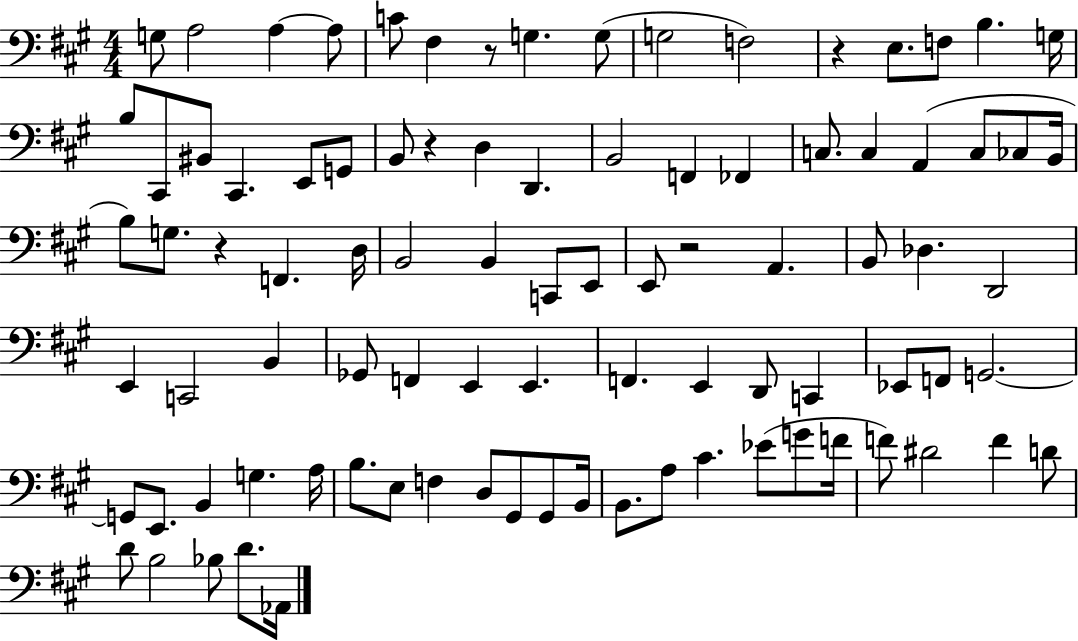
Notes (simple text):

G3/e A3/h A3/q A3/e C4/e F#3/q R/e G3/q. G3/e G3/h F3/h R/q E3/e. F3/e B3/q. G3/s B3/e C#2/e B#2/e C#2/q. E2/e G2/e B2/e R/q D3/q D2/q. B2/h F2/q Fb2/q C3/e. C3/q A2/q C3/e Cb3/e B2/s B3/e G3/e. R/q F2/q. D3/s B2/h B2/q C2/e E2/e E2/e R/h A2/q. B2/e Db3/q. D2/h E2/q C2/h B2/q Gb2/e F2/q E2/q E2/q. F2/q. E2/q D2/e C2/q Eb2/e F2/e G2/h. G2/e E2/e. B2/q G3/q. A3/s B3/e. E3/e F3/q D3/e G#2/e G#2/e B2/s B2/e. A3/e C#4/q. Eb4/e G4/e F4/s F4/e D#4/h F4/q D4/e D4/e B3/h Bb3/e D4/e. Ab2/s